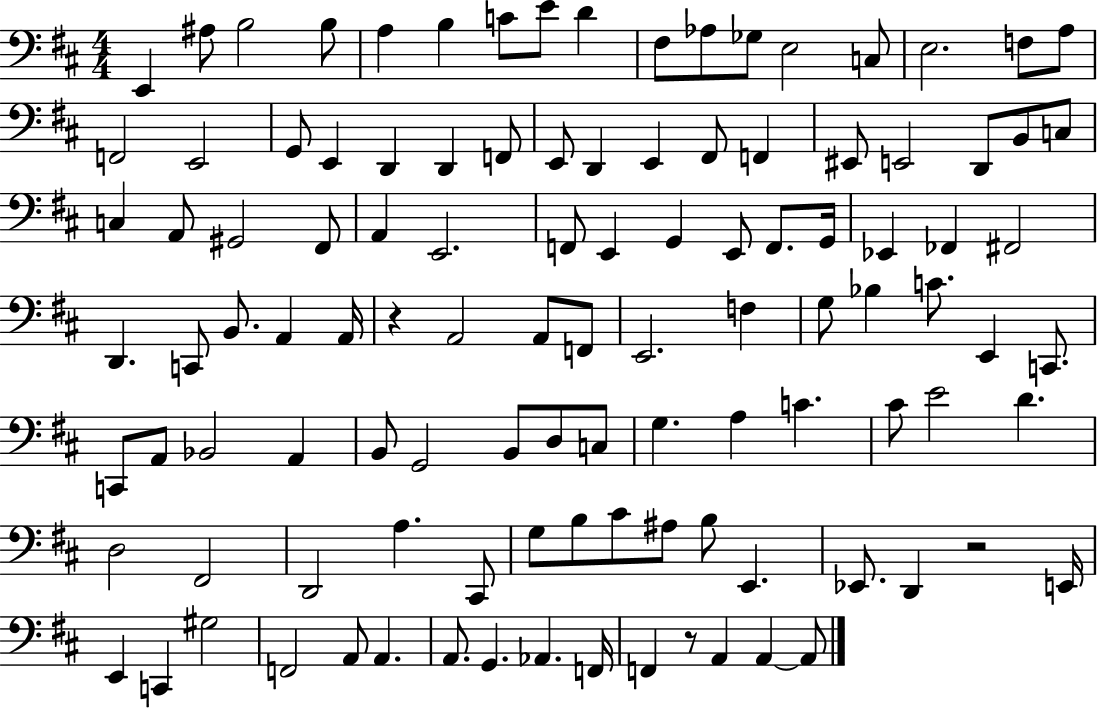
X:1
T:
M:4/4
L:1/8
K:D clef=bass
E,,2 ^A, B,4 B, | A,2 B,2 =C E D2 | F, _A, _G, E,4 =C, | E,6 =F, A, |
=F,,4 E,,4 | G,, E,,2 D,,2 D,,2 =F,, | E,, D,,2 E,,2 F,, =F,,2 | ^E,, =E,,4 D,, B,, =C, |
=C,2 A,, ^G,,4 F,, | A,,2 E,,6 | =F,, E,,2 G,,2 E,, =F,,3/2 G,,/2 | _E,,2 _F,,2 ^F,,4 |
D,,3 =C,, B,,3/2 A,,2 A,,/2 | z2 A,,4 A,, =F,, | E,,6 =F,2 | G, _B,2 =C3/2 E,,2 =C,,3/2 |
=C,, A,, _B,,4 A,,2 | B,, G,,4 B,, D, =C, | G,3 A,2 =C3 | C E4 D3 |
D,4 F,,4 | D,,4 A,3 C,, | G, B, C ^A, B, E,,3 | _E,,3/2 D,,2 z4 =E,,/2 |
E,,2 =C,,2 ^G,4 | =F,,4 A,, A,,3 | A,,3/2 G,,3 _A,,3 =F,,/2 | =F,,2 z A,,2 A,,2- A,, |]